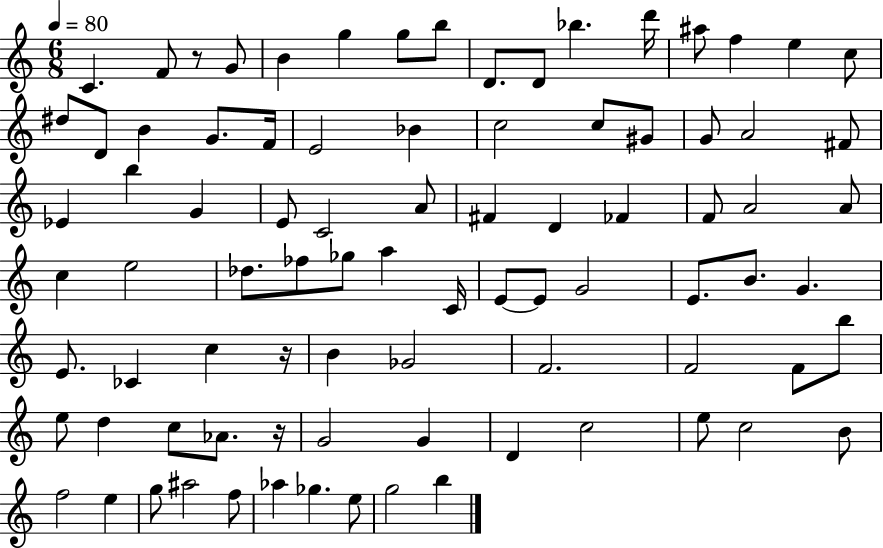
{
  \clef treble
  \numericTimeSignature
  \time 6/8
  \key c \major
  \tempo 4 = 80
  c'4. f'8 r8 g'8 | b'4 g''4 g''8 b''8 | d'8. d'8 bes''4. d'''16 | ais''8 f''4 e''4 c''8 | \break dis''8 d'8 b'4 g'8. f'16 | e'2 bes'4 | c''2 c''8 gis'8 | g'8 a'2 fis'8 | \break ees'4 b''4 g'4 | e'8 c'2 a'8 | fis'4 d'4 fes'4 | f'8 a'2 a'8 | \break c''4 e''2 | des''8. fes''8 ges''8 a''4 c'16 | e'8~ e'8 g'2 | e'8. b'8. g'4. | \break e'8. ces'4 c''4 r16 | b'4 ges'2 | f'2. | f'2 f'8 b''8 | \break e''8 d''4 c''8 aes'8. r16 | g'2 g'4 | d'4 c''2 | e''8 c''2 b'8 | \break f''2 e''4 | g''8 ais''2 f''8 | aes''4 ges''4. e''8 | g''2 b''4 | \break \bar "|."
}